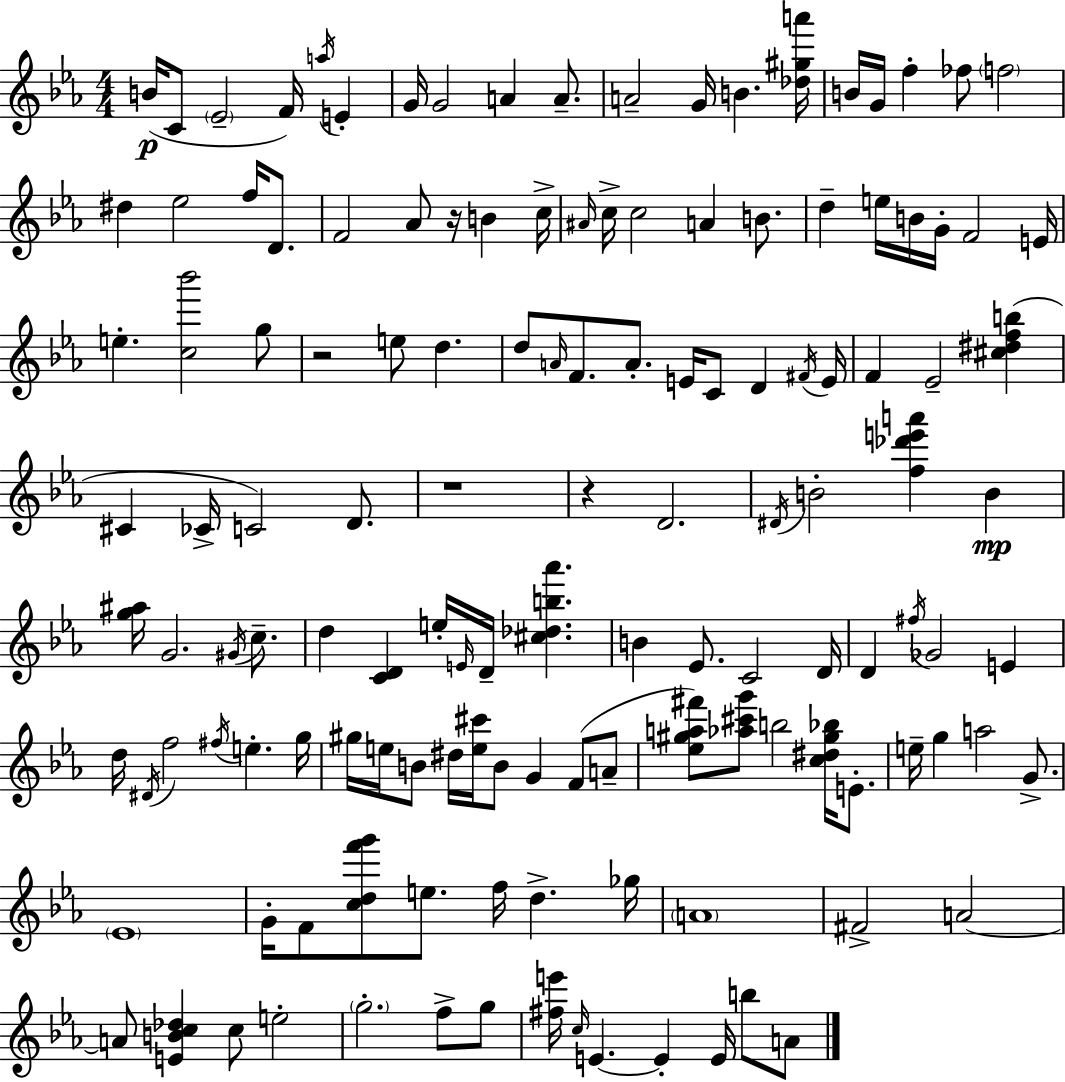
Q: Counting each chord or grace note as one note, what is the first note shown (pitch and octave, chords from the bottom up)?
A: B4